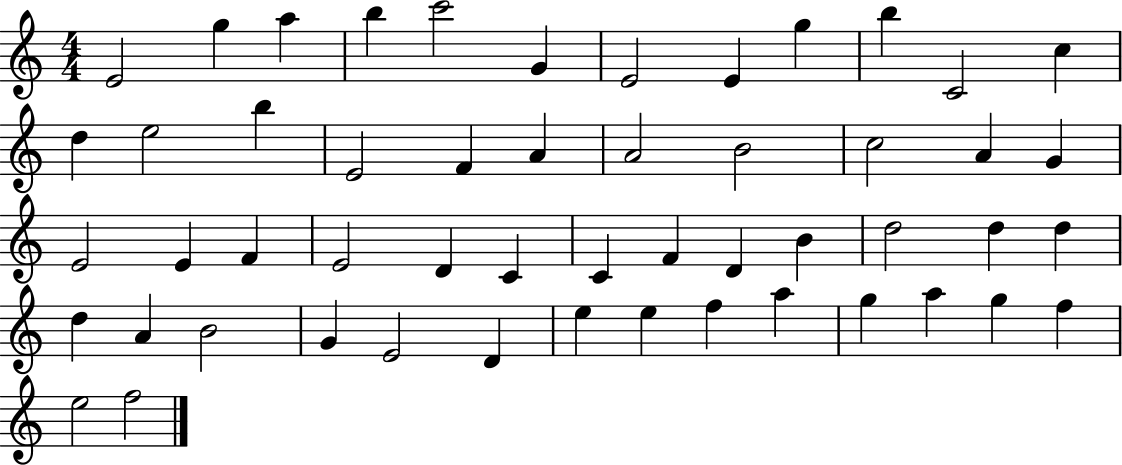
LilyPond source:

{
  \clef treble
  \numericTimeSignature
  \time 4/4
  \key c \major
  e'2 g''4 a''4 | b''4 c'''2 g'4 | e'2 e'4 g''4 | b''4 c'2 c''4 | \break d''4 e''2 b''4 | e'2 f'4 a'4 | a'2 b'2 | c''2 a'4 g'4 | \break e'2 e'4 f'4 | e'2 d'4 c'4 | c'4 f'4 d'4 b'4 | d''2 d''4 d''4 | \break d''4 a'4 b'2 | g'4 e'2 d'4 | e''4 e''4 f''4 a''4 | g''4 a''4 g''4 f''4 | \break e''2 f''2 | \bar "|."
}